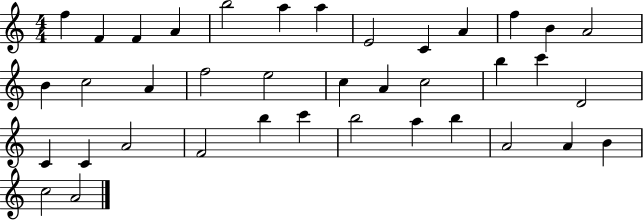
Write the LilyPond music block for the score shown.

{
  \clef treble
  \numericTimeSignature
  \time 4/4
  \key c \major
  f''4 f'4 f'4 a'4 | b''2 a''4 a''4 | e'2 c'4 a'4 | f''4 b'4 a'2 | \break b'4 c''2 a'4 | f''2 e''2 | c''4 a'4 c''2 | b''4 c'''4 d'2 | \break c'4 c'4 a'2 | f'2 b''4 c'''4 | b''2 a''4 b''4 | a'2 a'4 b'4 | \break c''2 a'2 | \bar "|."
}